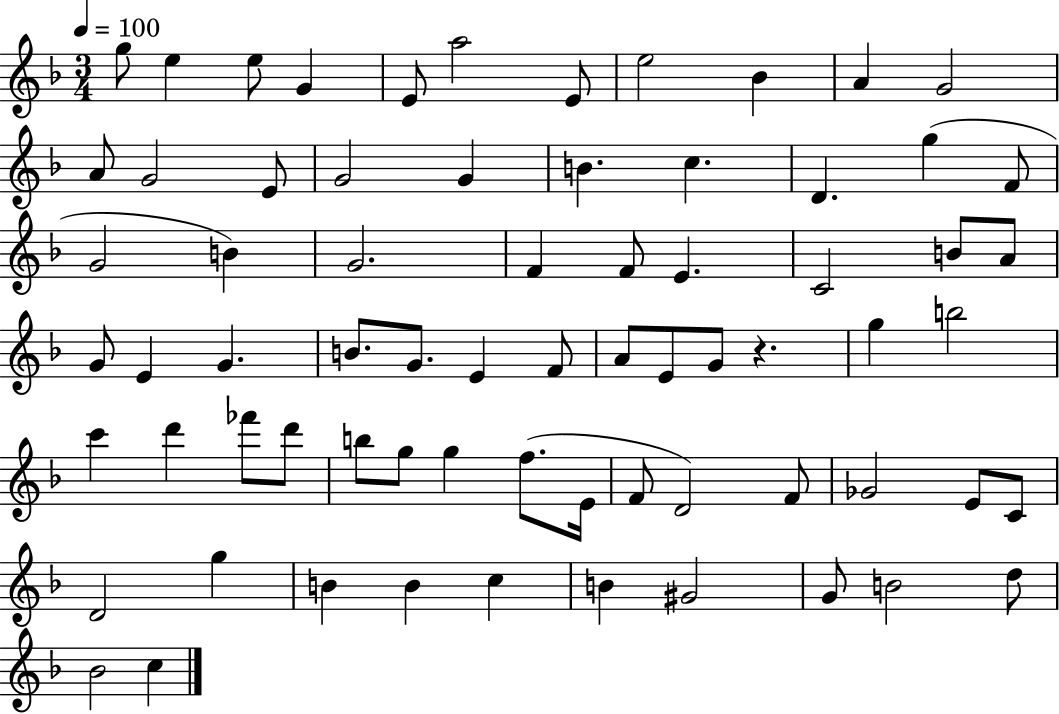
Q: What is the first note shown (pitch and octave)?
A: G5